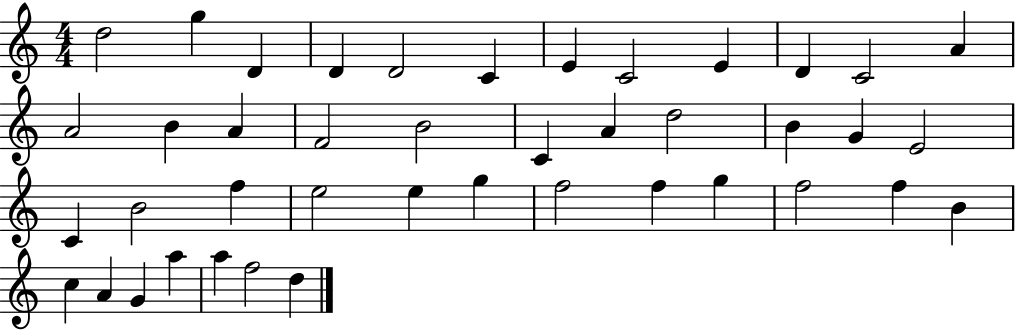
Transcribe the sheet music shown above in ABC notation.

X:1
T:
M:4/4
L:1/8
K:C
d4 g2 D2 | D2 D4 C2 | E2 C4 E2 | D2 C4 A2 |
A4 B2 A2 | F4 B4 | C2 A2 d4 | B2 G2 E4 |
C2 B4 f2 | e4 e2 g2 | f4 f2 g2 | f4 f2 B2 |
c2 A2 G2 a2 | a2 f4 d2 |]